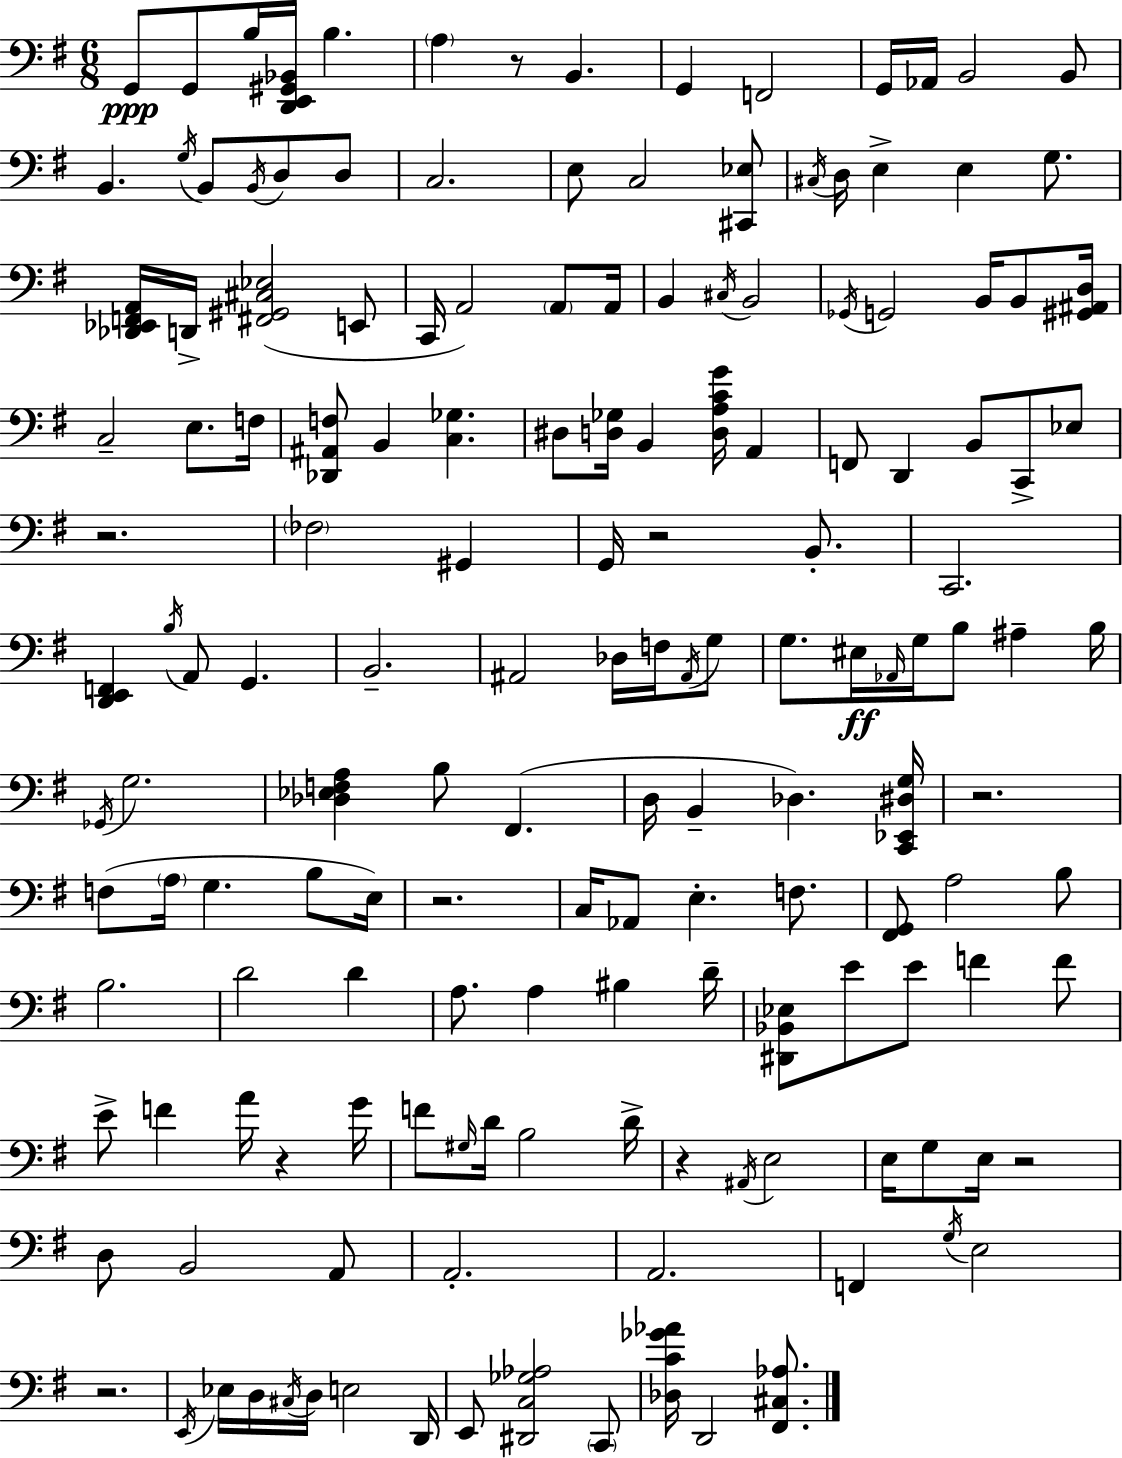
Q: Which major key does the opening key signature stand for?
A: G major